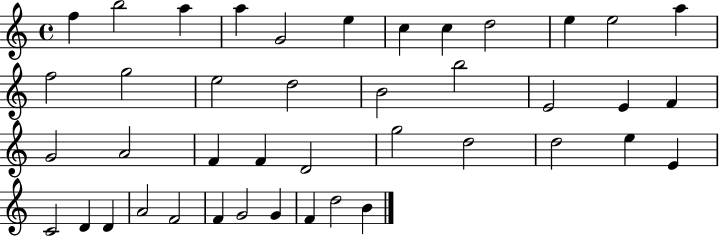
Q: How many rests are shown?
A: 0